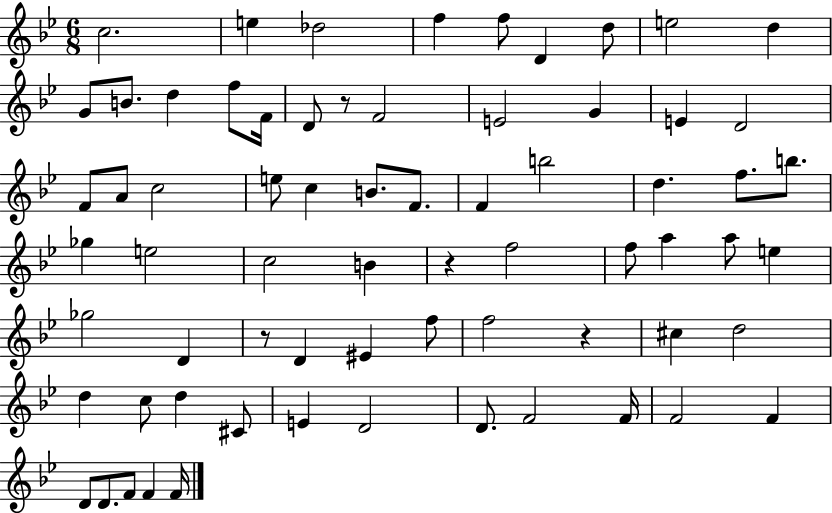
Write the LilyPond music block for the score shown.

{
  \clef treble
  \numericTimeSignature
  \time 6/8
  \key bes \major
  c''2. | e''4 des''2 | f''4 f''8 d'4 d''8 | e''2 d''4 | \break g'8 b'8. d''4 f''8 f'16 | d'8 r8 f'2 | e'2 g'4 | e'4 d'2 | \break f'8 a'8 c''2 | e''8 c''4 b'8. f'8. | f'4 b''2 | d''4. f''8. b''8. | \break ges''4 e''2 | c''2 b'4 | r4 f''2 | f''8 a''4 a''8 e''4 | \break ges''2 d'4 | r8 d'4 eis'4 f''8 | f''2 r4 | cis''4 d''2 | \break d''4 c''8 d''4 cis'8 | e'4 d'2 | d'8. f'2 f'16 | f'2 f'4 | \break d'8 d'8. f'8 f'4 f'16 | \bar "|."
}